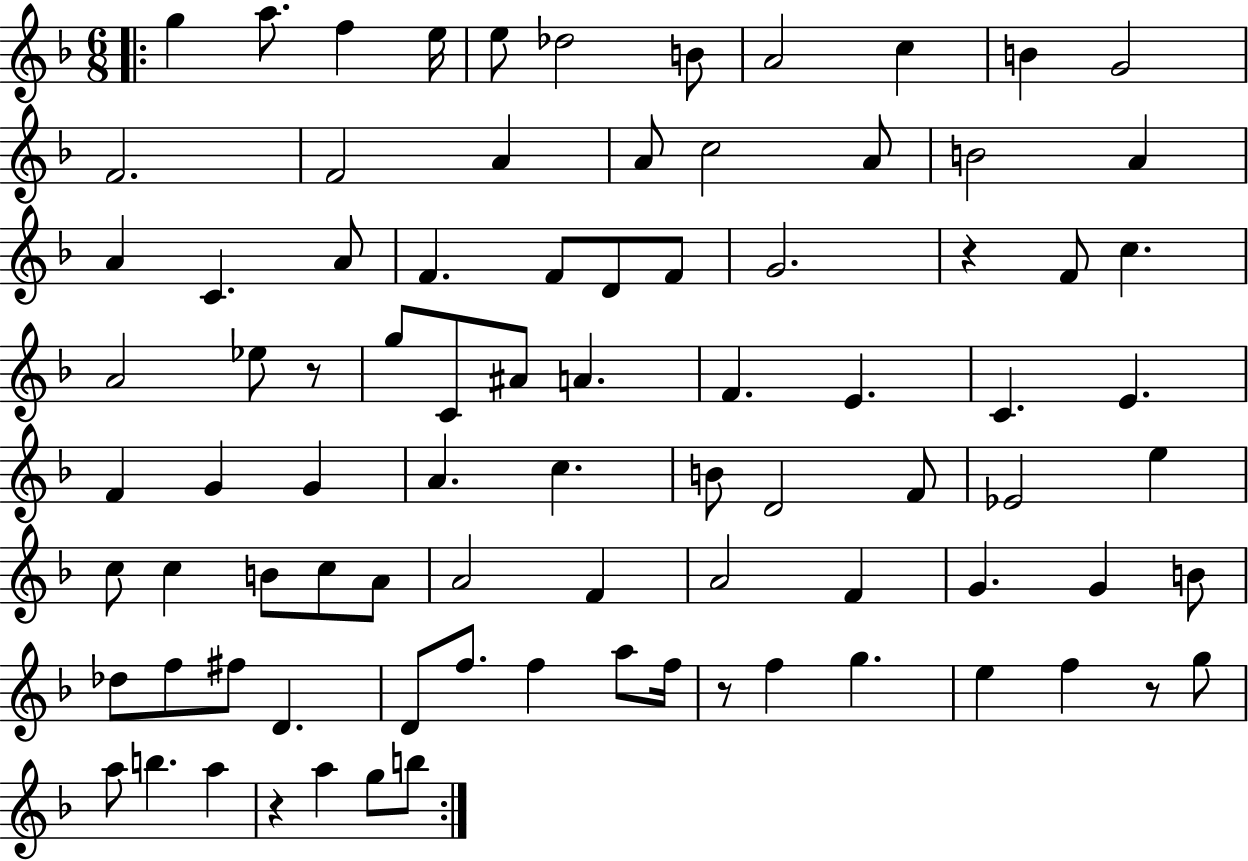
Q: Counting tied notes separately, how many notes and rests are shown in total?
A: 86